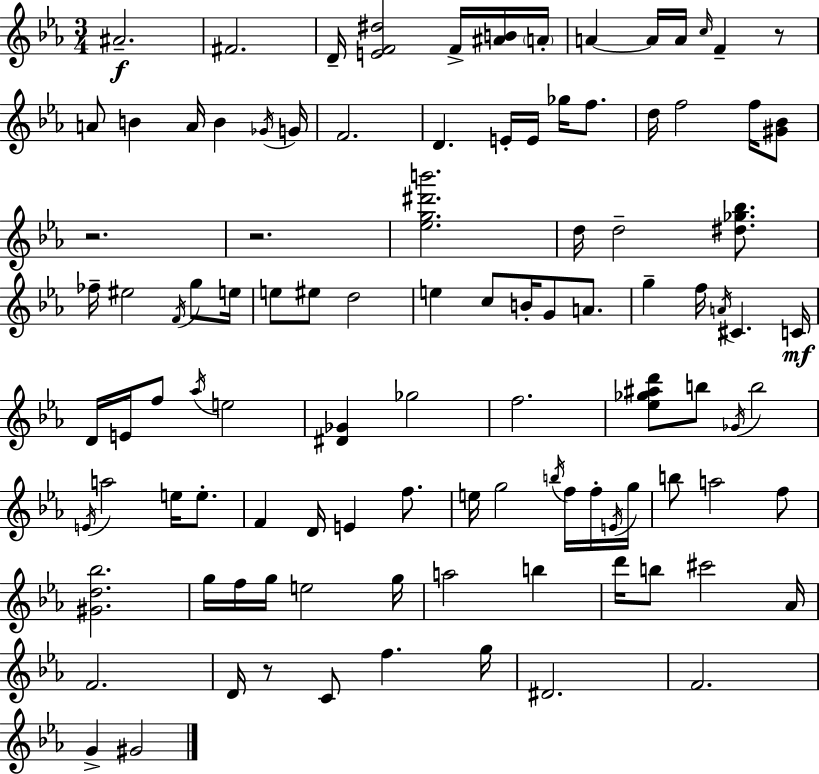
X:1
T:
M:3/4
L:1/8
K:Cm
!f!!tenuto!^A6 | ^F6 | !tenuto!D/2 [=EF^d]4 !accent!F/2 [^A=B]/2 .=A/2 | =A2- =A/2 =A/2 {c/2} !tenuto!F2 z |
=A =B2 =A/2 =B2 {/_G/2} =G/2 | F6 | D3 .=E/2 =E/2 _g/2 f3/2 | d/2 f4 f/2 [^GB] |
z6 | z6 | [eg^d'=b']6 | d/2 !tenuto!d4 [^d_gb]3/2 |
!tenuto!_f/2 ^e4 {/=F/2} g =e/2 | =e ^e d4 | =e2 c .=B/2 G =A3/2 | !tenuto!g2 f/2 {/=A/2} ^C3 !mf!=C/2 |
D/2 =E/2 f {/a/2} =e4 | [^D_G]2 _g4 | f6 | [e_g^ad'] =b {/_G/2} =b4 |
{/=E/2} =a4 =e/2 .=e3/2 | F2 D/2 =E2 f3/2 | =e/2 g4 {/=b/2} f/2 .f/2 {/=E/2} g/2 | =b =a4 f |
[^Gdb]6 | g/2 f/2 g/2 =e4 g/2 | =a4 =b2 | d'/2 =b ^c'4 A/2 |
F6 | D/2 z C f3 g/2 | ^D6 | F6 |
!accent!G2 ^G4 |]